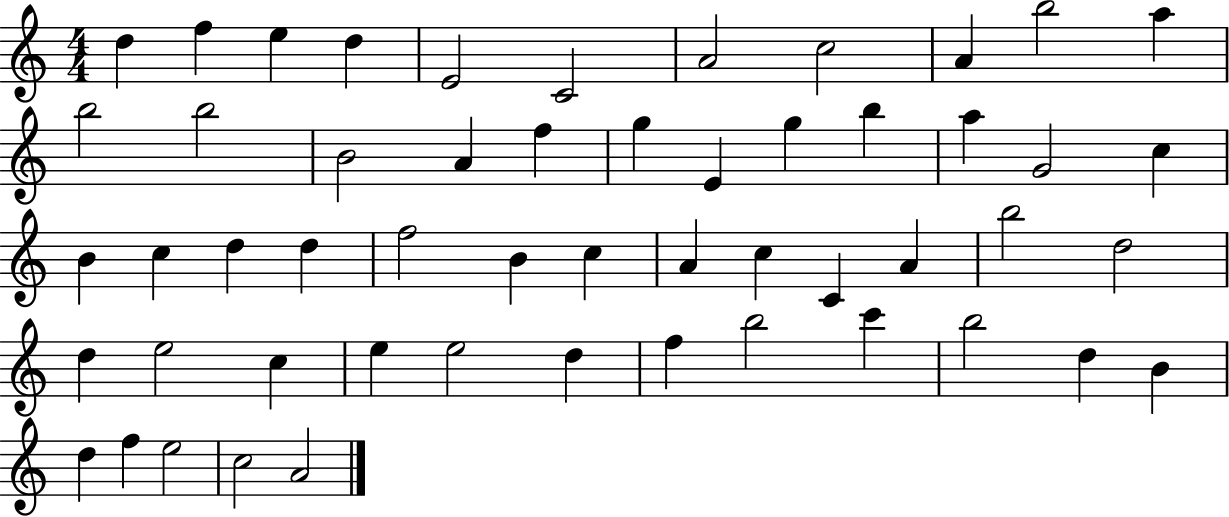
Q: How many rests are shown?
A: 0